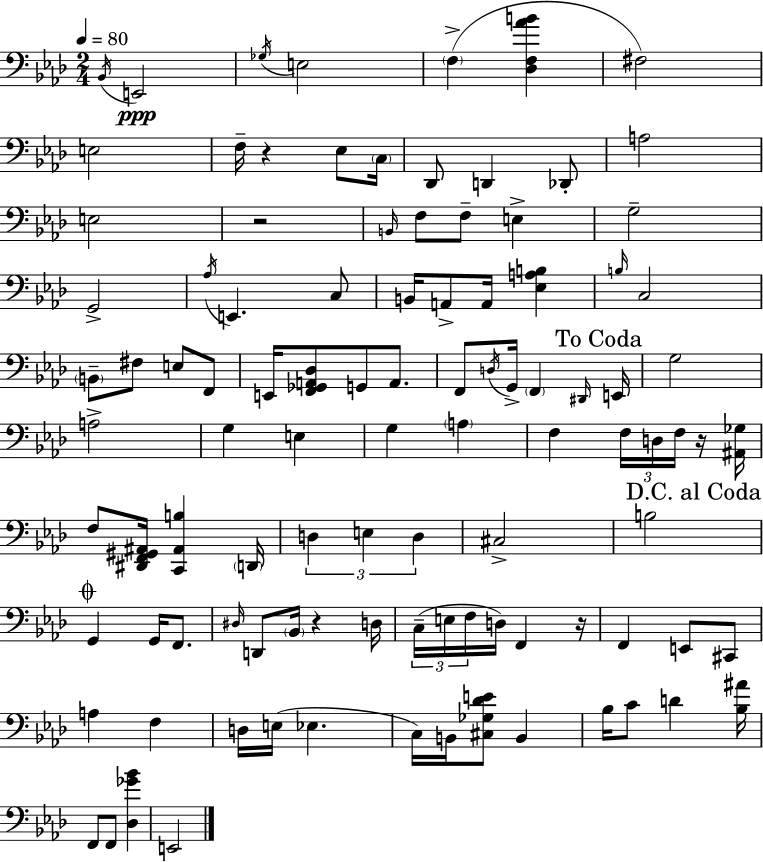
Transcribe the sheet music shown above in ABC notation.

X:1
T:
M:2/4
L:1/8
Q:1/4=80
K:Ab clef=bass
{/B,,/2} !ppp!=E,,4 | {/_G,/2} =E,4 | (!accent!F,2 [D,F,A=B]2 | ^F,4) |
=E,4 | !tenuto!F,/2 z2 E, C,/2 | D,, =D,,2 ._D,, | =A,4 |
=E,4 | z4 | {=B,,/2} F, !tenuto!F, !accent!=E,2 | !tenuto!G,4 |
!accent!G,,4 | {/A,/2} =E,,3 C, | =B,,/2 !accent!=A,, =A,,/2 [E,=A,=B,]2 | {=B,/2} C,4 |
!tenuto!=B,, ^F, =E, =F,, | =E,,/2 [F,,_G,,=A,,D,] =G,, =A,,3/2 | F,, {/=D,/2} !accent!G,,/2 F,,2 {^D,,/2} =E,,/2 "^To Coda"| G,4 |
!accent!=A,4 | G,2 =E,2 | G,2 =A,2 | F,2 (3F,/2 =D,/2 F,/2 z/2 [^A,,_G,]/2 |
F, [^D,,F,,^G,,^A,,]/2 [C,,^A,,=B,]2 =D,,/2 | (3=D,2 =E,2 =D,2 | !accent!^C,4 | =B,4 "^D.C. al Coda"|
!coda!G,,2 G,,/2 F,,3/2 | {^D,/2} =D,, B,,/2 z2 =D,/2 | (3(!tenuto!C,/2 =E,/2 F,/2 =D,/2) F,,2 z/2 | F,,2 =E,, ^C,, |
=A,2 F,2 | =D,/2 (=E,/2 _E,3 | C,/2) =B,,/2 [^C,_G,D=E] =B,,2 | B,/2 C =D2 [B,^A]/2 |
F,, F,, [D,_GB]2 | =E,,4 |]